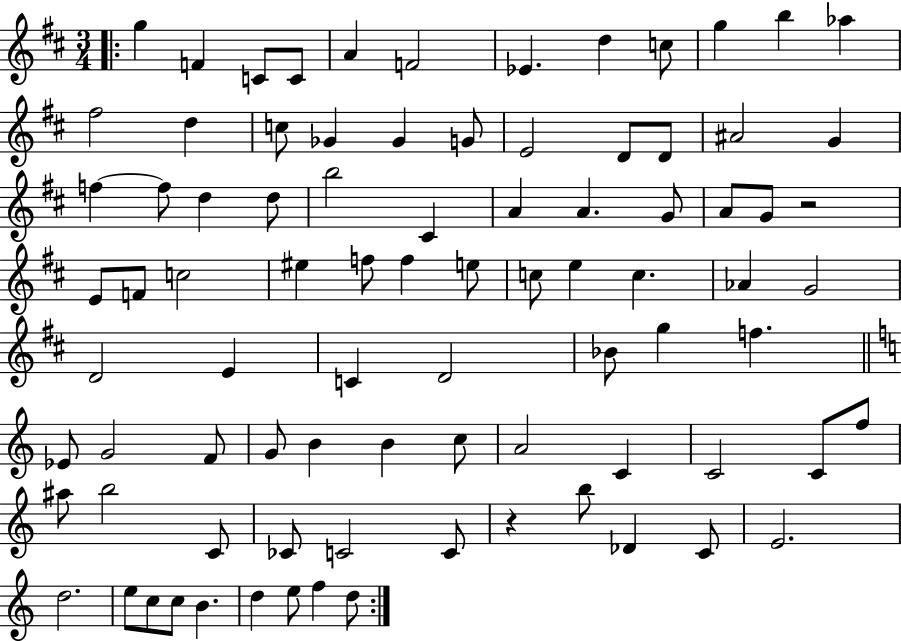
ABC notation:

X:1
T:
M:3/4
L:1/8
K:D
|: g2 =F2 =C =C | A2 =F4 | _E3 d2 =c | g2 b2 _a2 |
f4 d2 | =c _G2 _G2 =G | E4 D D | ^A4 G2 |
=f2- =f d2 d | b4 C2 | A2 A3 G | A G z4 |
E =F =c4 | ^e2 =f =f2 =e | =c e2 =c3 | _A2 G4 |
D4 E2 | =C2 D4 | _B g2 =f3 ||
K:Am
_E G4 F | G B2 B2 c | A4 C2 | C4 C f |
^a b4 C | _C =C4 =C | z2 b _D2 C | E6 |
d6 | e c c B3 | d2 e f2 d :|